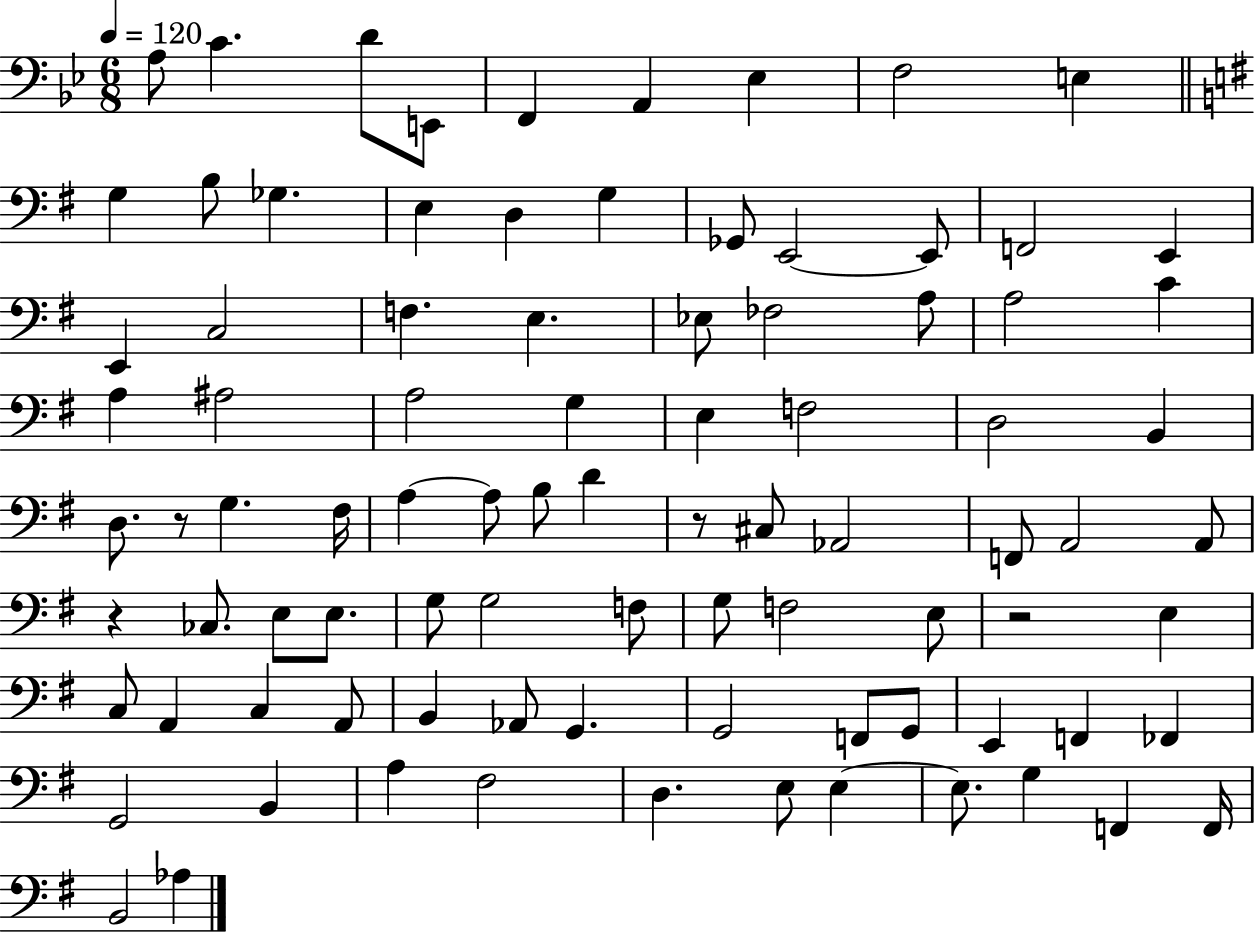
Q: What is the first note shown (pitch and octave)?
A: A3